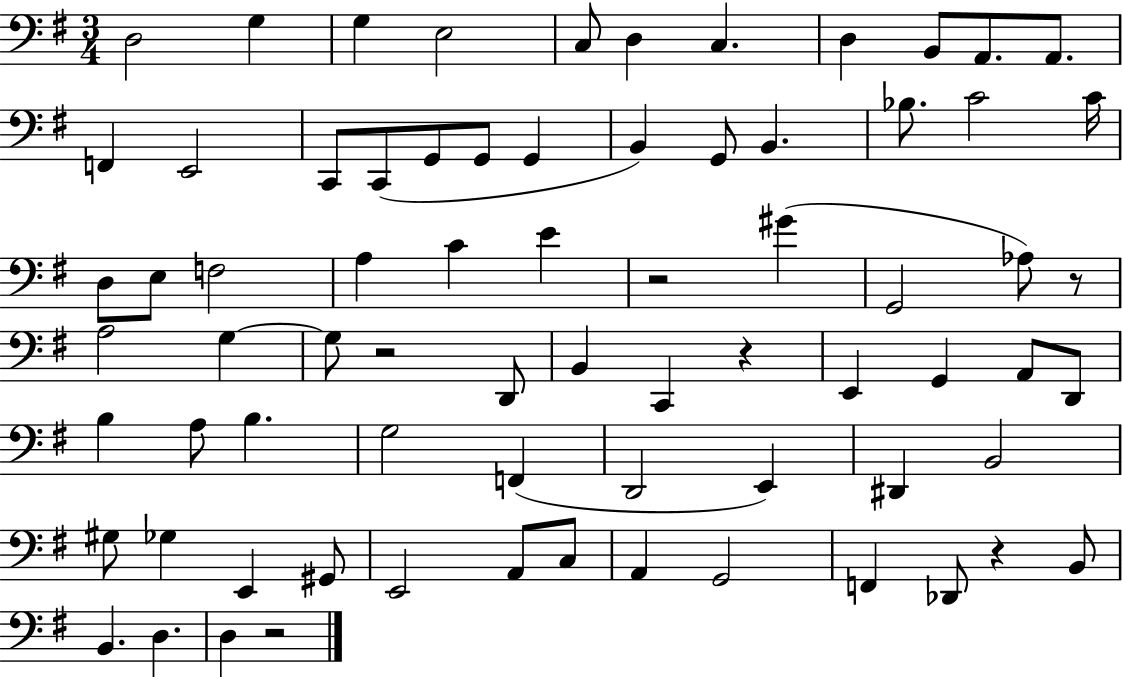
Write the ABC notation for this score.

X:1
T:
M:3/4
L:1/8
K:G clef=bass
D,4 G,2 | G,2 E,4 | C, D,2 C,3 | D,2 B,, A,,3/2 A,,3/2 |
=F,,2 E,,4 | C,, (C,, G,, G,, G,,2 | B,,2) G,, B,,3 | _B,3/2 C4 C/2 |
D, E, =F,4 | A,2 C2 E2 | z4 (^G2 | G,,4 _A,) z |
A,4 G,2- | G, z4 D,, | B,,2 C,,2 z2 | E,,2 G,,2 A,, D,, |
B,2 A, B,3 | G,4 (=F,,2 | D,,4 E,,2) | ^D,,2 B,,4 |
^G, _G,2 E,,2 ^G,, | E,,4 A,, C, | A,,2 G,,4 | =F,,2 _D,, z2 B,, |
B,,3 D,3 | D,2 z4 |]